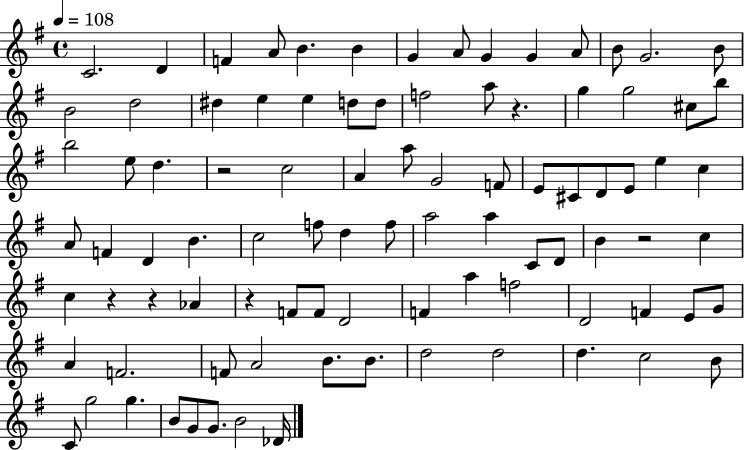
{
  \clef treble
  \time 4/4
  \defaultTimeSignature
  \key g \major
  \tempo 4 = 108
  c'2. d'4 | f'4 a'8 b'4. b'4 | g'4 a'8 g'4 g'4 a'8 | b'8 g'2. b'8 | \break b'2 d''2 | dis''4 e''4 e''4 d''8 d''8 | f''2 a''8 r4. | g''4 g''2 cis''8 b''8 | \break b''2 e''8 d''4. | r2 c''2 | a'4 a''8 g'2 f'8 | e'8 cis'8 d'8 e'8 e''4 c''4 | \break a'8 f'4 d'4 b'4. | c''2 f''8 d''4 f''8 | a''2 a''4 c'8 d'8 | b'4 r2 c''4 | \break c''4 r4 r4 aes'4 | r4 f'8 f'8 d'2 | f'4 a''4 f''2 | d'2 f'4 e'8 g'8 | \break a'4 f'2. | f'8 a'2 b'8. b'8. | d''2 d''2 | d''4. c''2 b'8 | \break c'8 g''2 g''4. | b'8 g'8 g'8. b'2 des'16 | \bar "|."
}